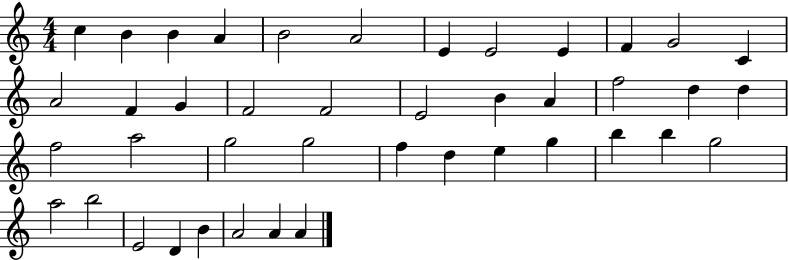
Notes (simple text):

C5/q B4/q B4/q A4/q B4/h A4/h E4/q E4/h E4/q F4/q G4/h C4/q A4/h F4/q G4/q F4/h F4/h E4/h B4/q A4/q F5/h D5/q D5/q F5/h A5/h G5/h G5/h F5/q D5/q E5/q G5/q B5/q B5/q G5/h A5/h B5/h E4/h D4/q B4/q A4/h A4/q A4/q